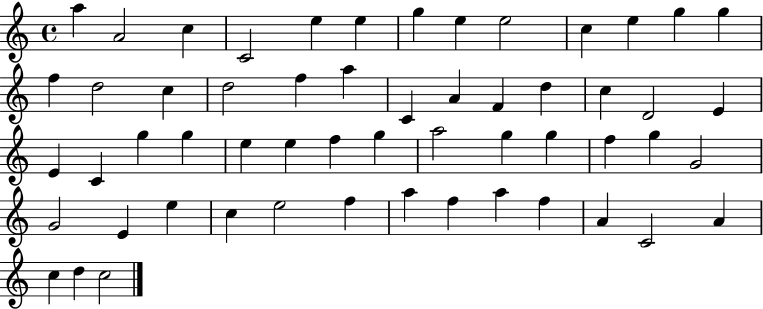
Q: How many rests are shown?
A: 0